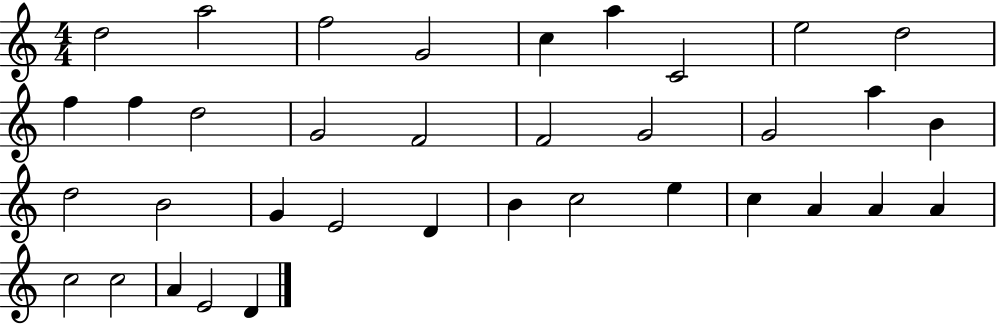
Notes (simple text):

D5/h A5/h F5/h G4/h C5/q A5/q C4/h E5/h D5/h F5/q F5/q D5/h G4/h F4/h F4/h G4/h G4/h A5/q B4/q D5/h B4/h G4/q E4/h D4/q B4/q C5/h E5/q C5/q A4/q A4/q A4/q C5/h C5/h A4/q E4/h D4/q